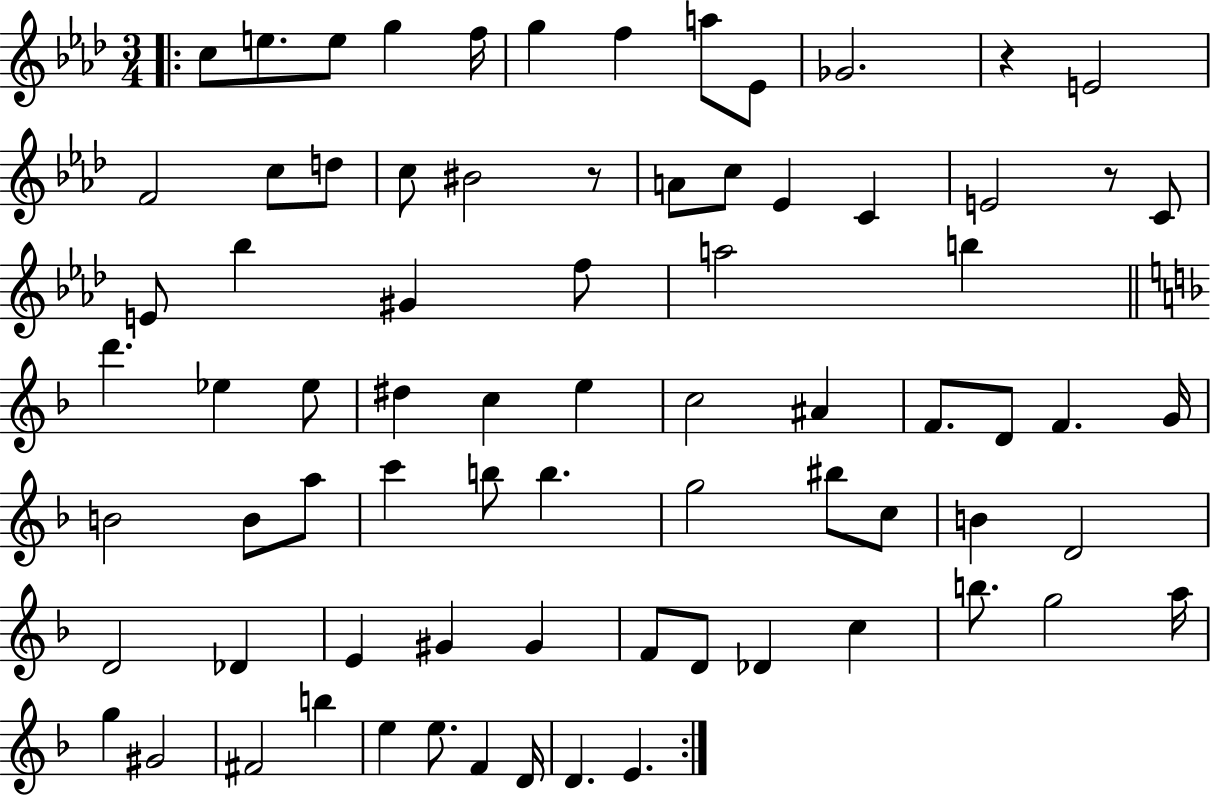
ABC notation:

X:1
T:
M:3/4
L:1/8
K:Ab
|: c =e3/2 =e g2 f/2 | g2 f2 =a E | _G6 | z2 =E4 |
F4 c =d | c ^B4 z | =A c E2 C2 | =E4 z C |
=E b2 ^G2 f | =a4 =b2 ||
K:F
d'3 _e2 _e | ^d2 c2 e2 | c4 ^A2 | F3/2 D F3 G/2 |
=B4 =B a | c'2 =b =b3 | g4 ^b c | =B2 D4 |
D4 _D2 | E2 ^G2 ^G2 | F D _D2 c2 | =b3/2 g4 a/2 |
g2 ^G4 | ^F4 =b2 | e2 e3/2 F2 D/2 | D3 E3 :|